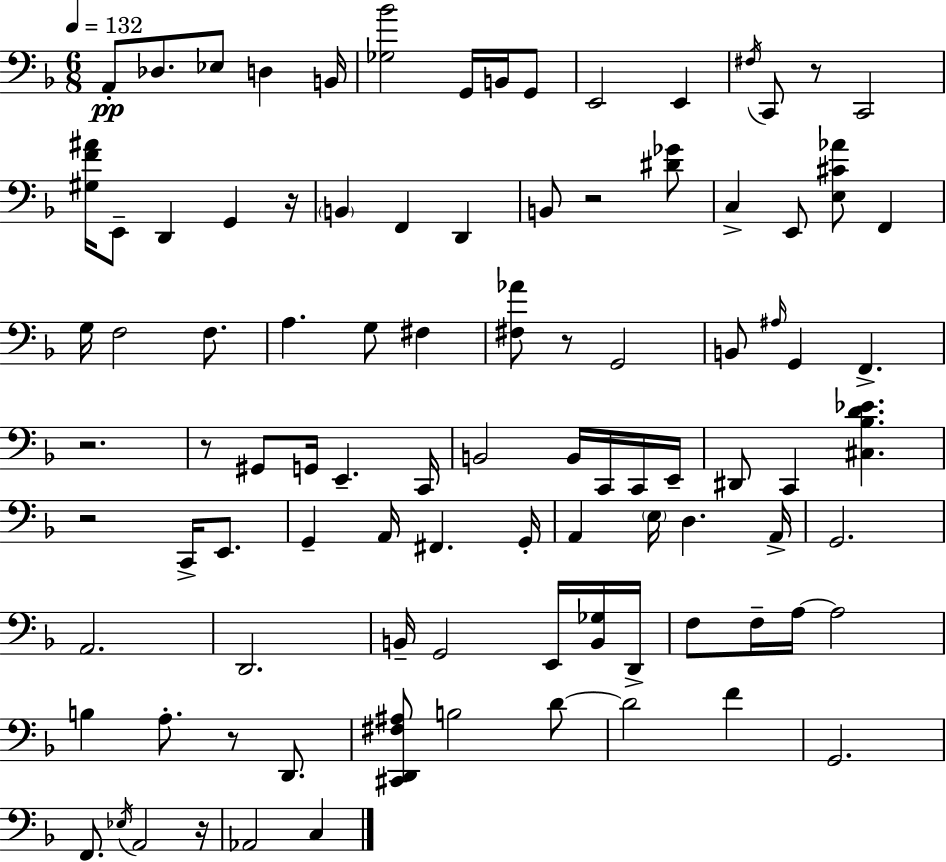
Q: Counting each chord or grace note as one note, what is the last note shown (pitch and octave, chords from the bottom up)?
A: C3